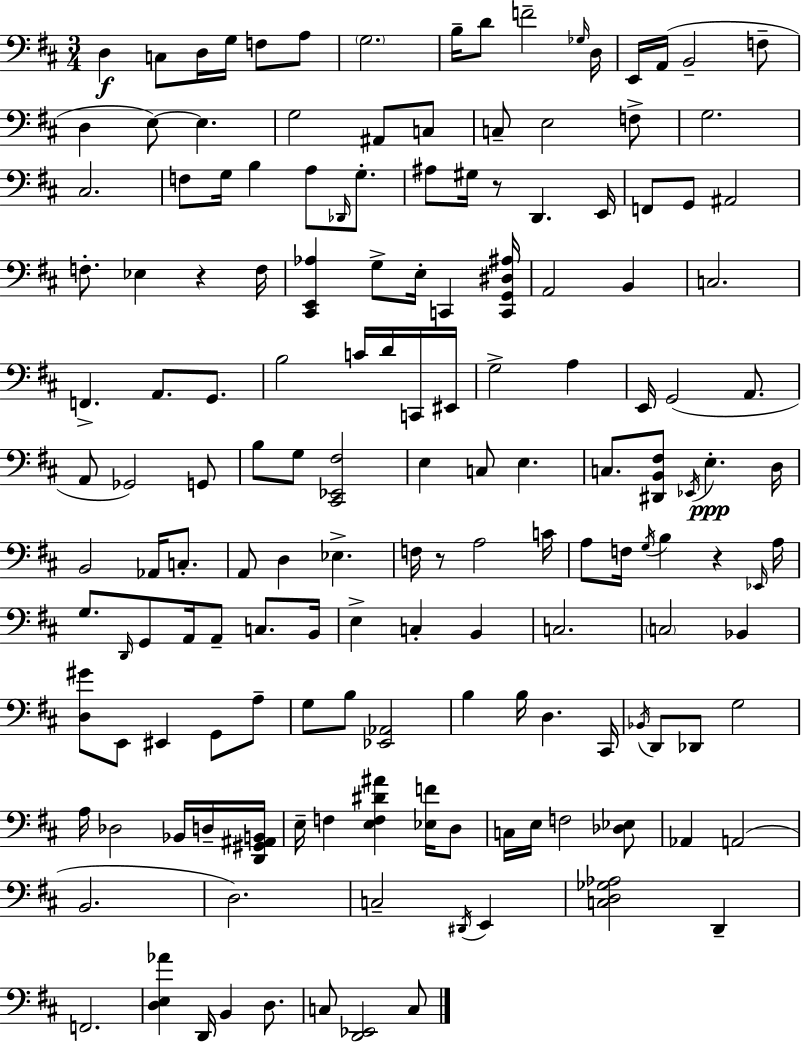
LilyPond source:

{
  \clef bass
  \numericTimeSignature
  \time 3/4
  \key d \major
  d4\f c8 d16 g16 f8 a8 | \parenthesize g2. | b16-- d'8 f'2-- \grace { ges16 } d16 | e,16 a,16( b,2-- f8-- | \break d4 e8~) e4. | g2 ais,8 c8 | c8-- e2 f8-> | g2. | \break cis2. | f8 g16 b4 a8 \grace { des,16 } g8.-. | ais8 gis16 r8 d,4. e,16 | f,8 g,8 ais,2 | \break f8.-. ees4 r4 f16 | <cis, e, aes>4 g8-> e16-. c,4 <c, g, dis ais>16 | a,2 b,4 | c2. | \break f,4.-> a,8. g,8. | b2 c'16 d'16 c,16 eis,16 | g2-> a4 | e,16 g,2( a,8. | \break a,8 ges,2) g,8 | b8 g8 <cis, ees, fis>2 | e4 c8 e4. | c8. <dis, b, fis>8 \acciaccatura { ees,16 } e4.-.\ppp d16 | \break b,2 aes,16 c8.-. | a,8 d4 ees4.-> | f16 r8 a2 c'16 | a8 f16 \acciaccatura { g16 } b4 r4 \grace { ees,16 } a16 | \break g8. \grace { d,16 } g,8 a,16 a,8-- c8. b,16 | e4-> c4-. b,4 | c2. | \parenthesize c2 bes,4 | \break <d gis'>8 e,8 eis,4 g,8 a8-- | g8 b8 <ees, aes,>2 | b4 b16 d4. cis,16 | \acciaccatura { bes,16 } d,8 des,8 g2 | \break a16 des2 bes,16 d16-- <d, gis, ais, b,>16 | e16-- f4 <e f dis' ais'>4 <ees f'>16 d8 | c16 e16 f2 <des ees>8 | aes,4 a,2( | \break b,2. | d2.) | c2-- \acciaccatura { dis,16 } e,4 | <c d ges aes>2 d,4-- | \break f,2. | <d e aes'>4 d,16 b,4 d8. | c8 <d, ees,>2 c8 | \bar "|."
}